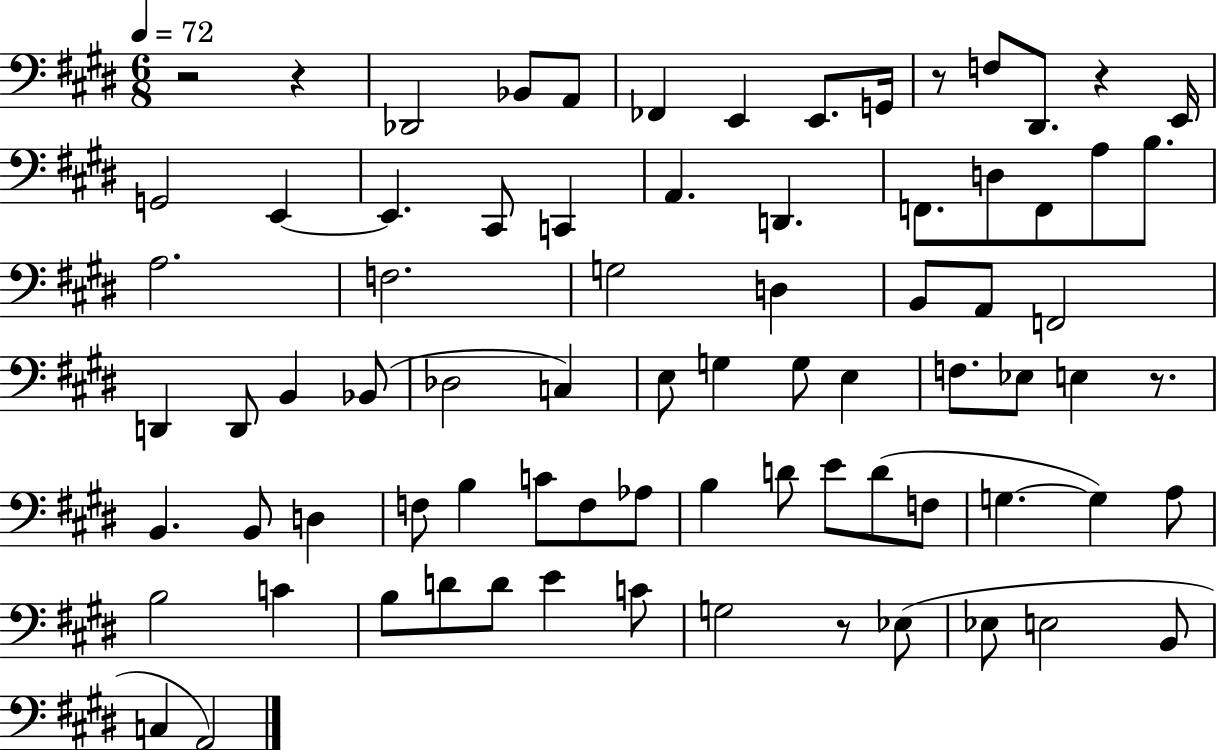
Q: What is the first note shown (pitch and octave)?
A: Db2